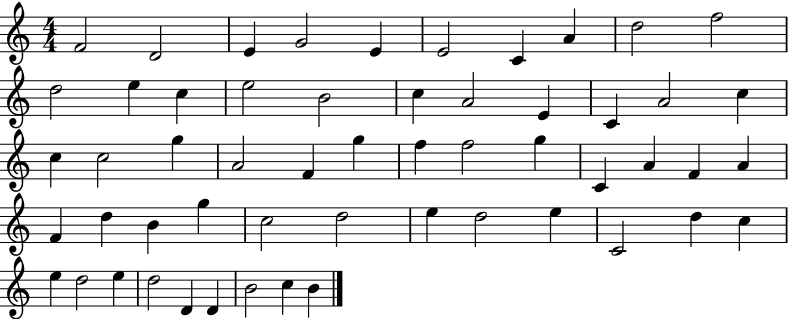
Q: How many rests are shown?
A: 0